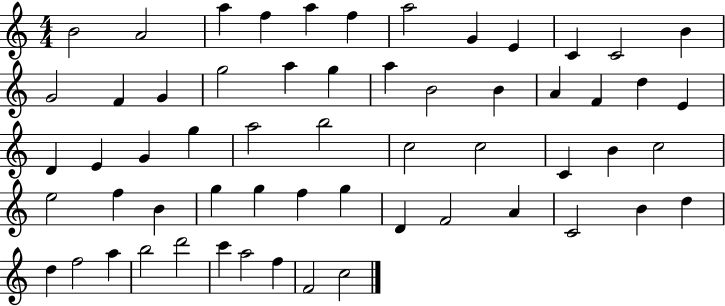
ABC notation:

X:1
T:
M:4/4
L:1/8
K:C
B4 A4 | a2 f2 a2 f2 | a4 G2 E2 | C2 C4 B2 |
G4 F2 G2 | g4 a2 g2 | a2 B4 B2 | A2 F2 d2 E2 |
D2 E2 G2 g2 | a4 b4 | c4 c4 | C2 B2 c4 |
e4 f2 B2 | g2 g2 f2 g2 | D2 F4 A2 | C4 B2 d2 |
d2 f4 a2 | b4 d'4 | c'2 a4 f2 | F4 c4 |]